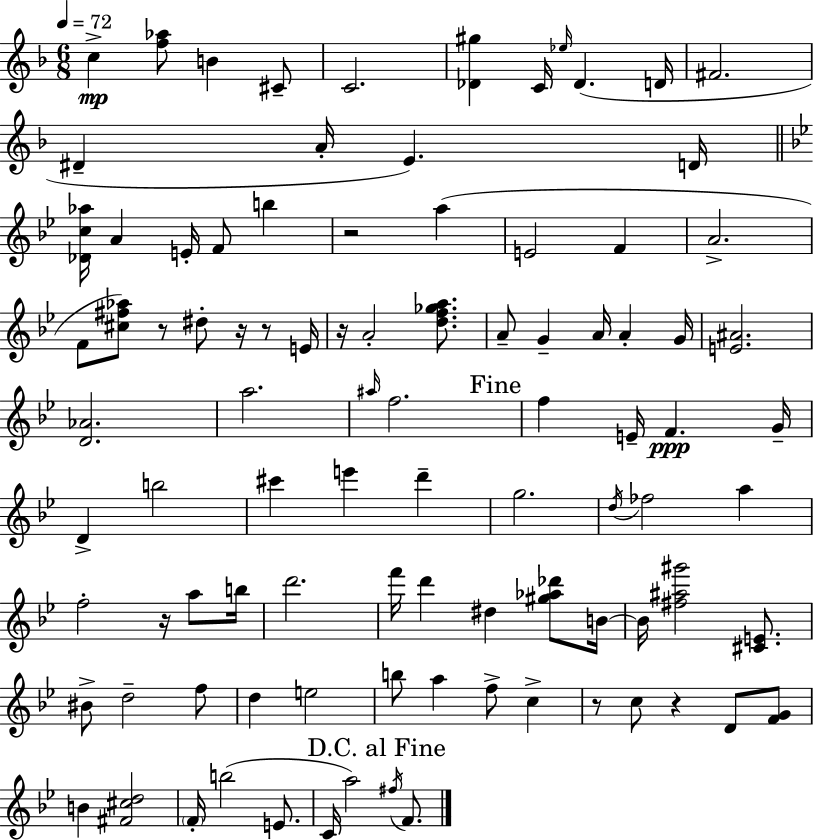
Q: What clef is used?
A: treble